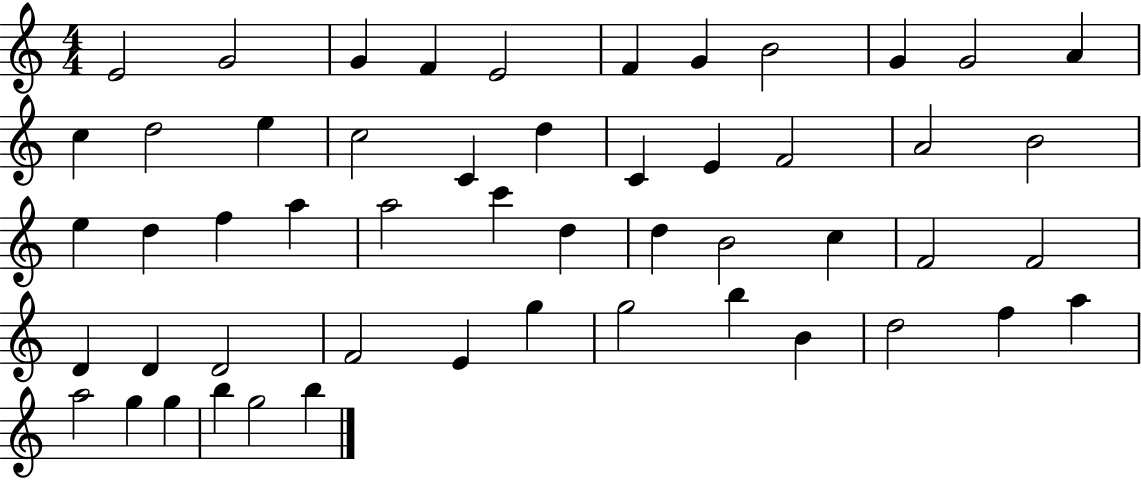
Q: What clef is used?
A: treble